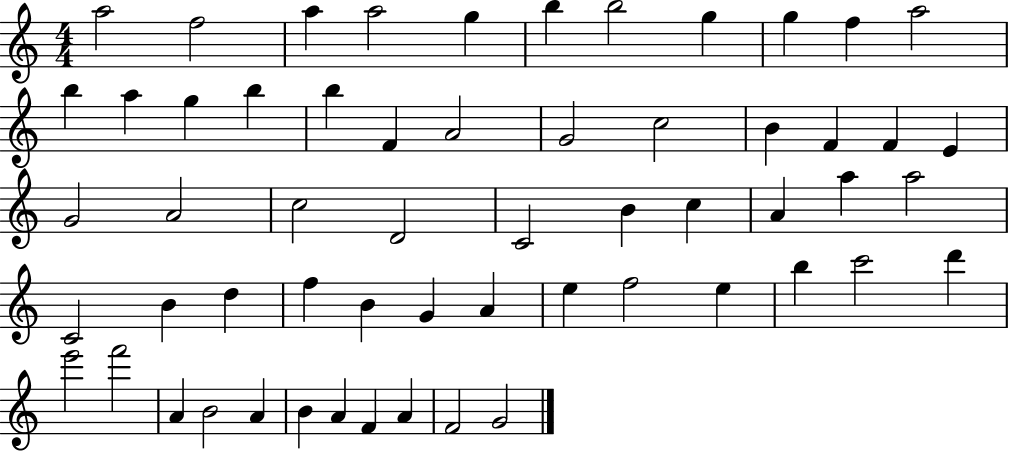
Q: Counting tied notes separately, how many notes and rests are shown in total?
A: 58